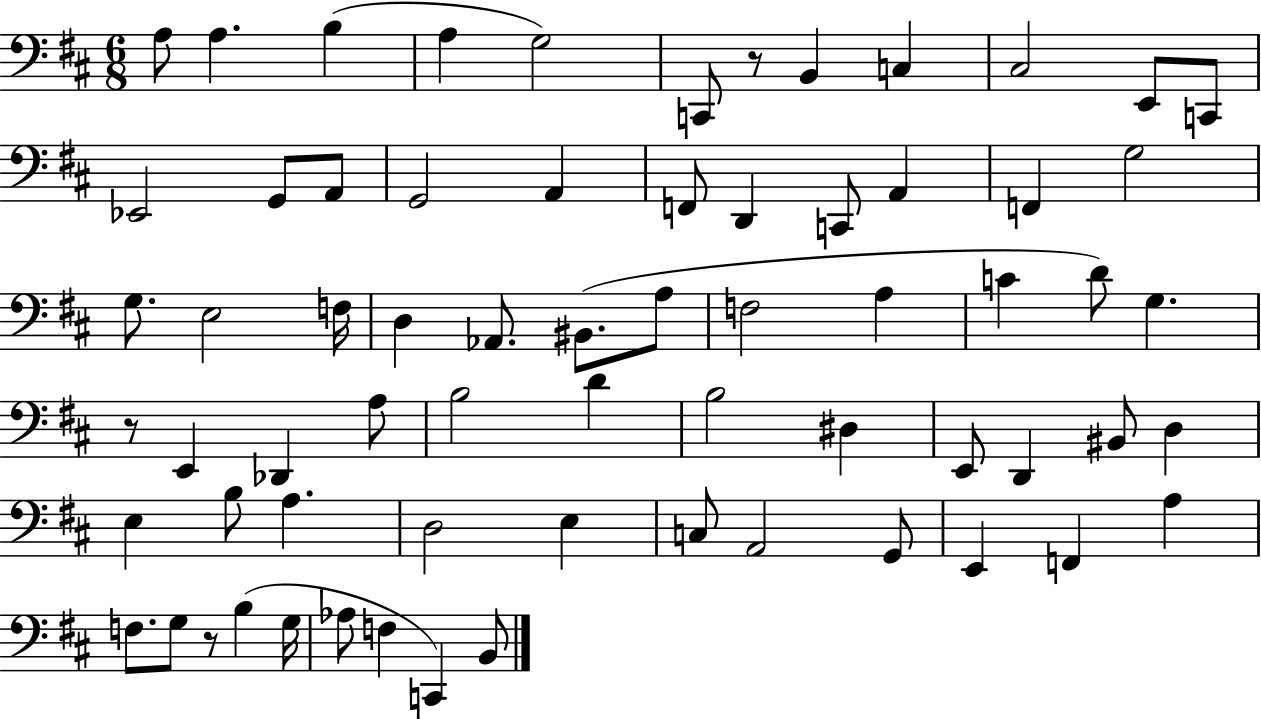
X:1
T:
M:6/8
L:1/8
K:D clef=bass
A, A,3 (B,2 | A,2 G,4) | =C,, z B,,2 =C,2 | C,4 E,, =C,, |
_E,,4 G,, A,, | G,,4 A,,2 | =F,, D,,2 =C,, A,,2 | =F,,2 G,4 |
G,3/2 E,4 =F,/2 | D,2 _A,,3/2 (^B,,3/2 =A, | =F,4 A,2 | =C2 D) G,3 |
z E,,2 _D,,2 A, | B,4 D2 | B,4 ^D,2 | E,, D,,2 ^B,, D,2 |
E,2 B, A,3 | D,4 E,2 | =C, A,,4 G,, | E,,2 =F,,2 A,2 |
=F,3/2 G, z (B,2 G,/2 | _A, =F,2 =C,,2) B,, |]